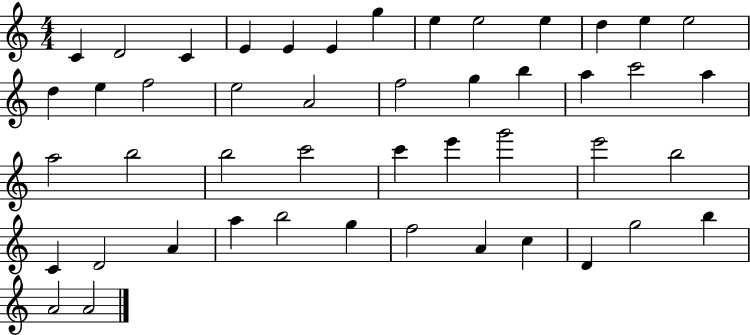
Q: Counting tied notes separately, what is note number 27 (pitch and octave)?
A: B5